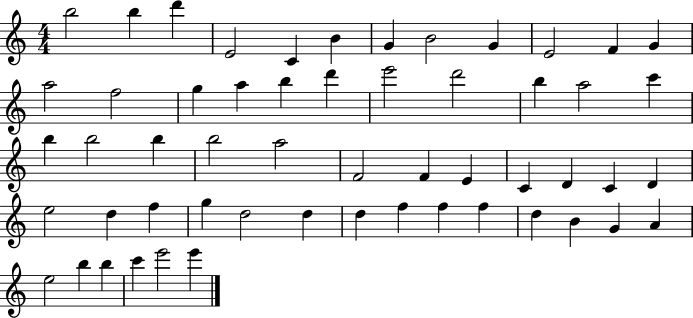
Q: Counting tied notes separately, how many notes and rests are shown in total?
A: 55